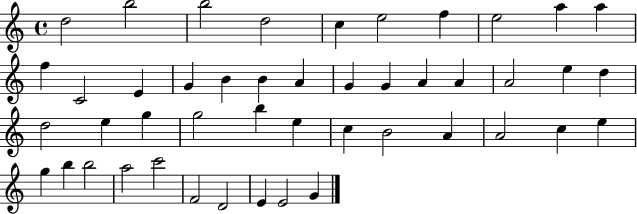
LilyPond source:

{
  \clef treble
  \time 4/4
  \defaultTimeSignature
  \key c \major
  d''2 b''2 | b''2 d''2 | c''4 e''2 f''4 | e''2 a''4 a''4 | \break f''4 c'2 e'4 | g'4 b'4 b'4 a'4 | g'4 g'4 a'4 a'4 | a'2 e''4 d''4 | \break d''2 e''4 g''4 | g''2 b''4 e''4 | c''4 b'2 a'4 | a'2 c''4 e''4 | \break g''4 b''4 b''2 | a''2 c'''2 | f'2 d'2 | e'4 e'2 g'4 | \break \bar "|."
}